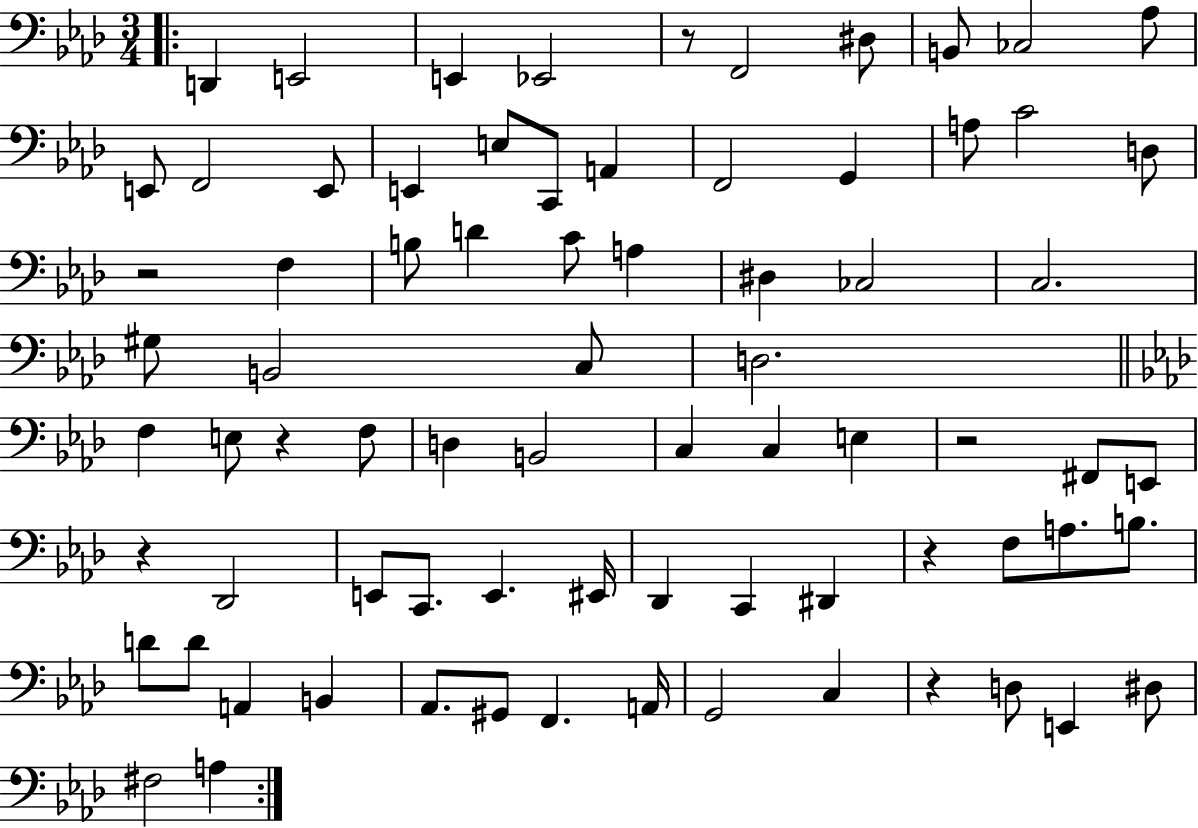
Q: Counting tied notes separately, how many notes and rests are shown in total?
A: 76